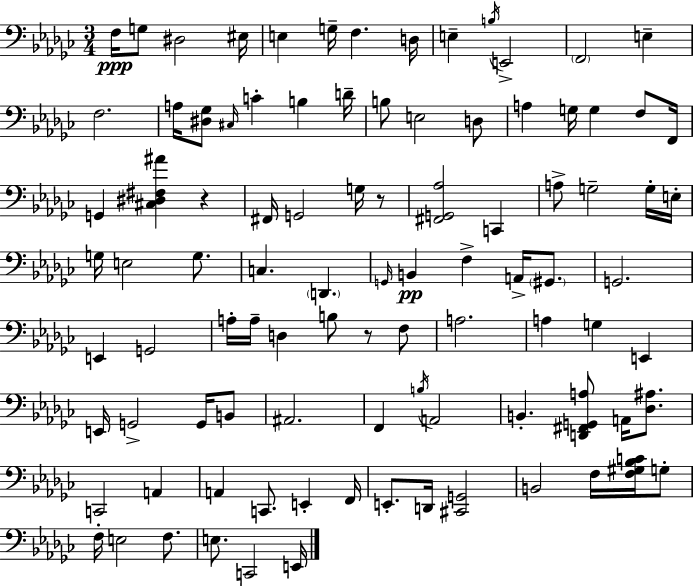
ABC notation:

X:1
T:
M:3/4
L:1/8
K:Ebm clef=bass
!ppp!F,/2 =G, ^D,4 ^E,/2 | =E,2 !tenuto!=G,/2 F,3 =D,/2 | !tenuto!=E,2 {/=B,/2} !accent!=E,,4 | F,,4 !tenuto!=E,2 |
F,6 | =A,/2 [^D,G,] {^C,/2} .=C2 =B,2 !tenuto!=D/2 | =B, =E,4 =D, | =A,2 =G,/2 =G,2 F, F,,/2 |
=G,,2 [^C,^D,^F,^A]2 z2 | ^F,,/2 =G,,4 =G,/2 z | [^F,,=G,,A,]4 =C,,2 | !accent!=A, !tenuto!=G,4 .=G,/2 .=E,/2 |
=G,/2 =E,4 =G,3/2 | =C,3 =D,,3 | {=G,,/2} !pp!=B,,2 !accent!F,2 !accent!=A,,/2 ^G,,3/2 | =G,,6 |
=E,,2 =G,,4 | .=A,/2 !tenuto!=A,/2 =D,2 =B, z F, | =A,6 | =A,2 =G,2 =E,,2 |
=E,,/2 !accent!=G,,4 =G,,/2 =B,, | ^A,,6 | F,,2 {/=B,/2} =A,,4 | .=B,,3 [=D,,^F,,=G,,=A,] =A,,/2 [_D,^A,]3/2 |
=C,,4 =A,,2 | =A,,2 =C,,3/2 .=E,,2 F,,/2 | .=E,,3/2 =D,,/2 [^C,,=G,,]4 | =B,,4 F,/2 [F,^G,_B,=C]/2 .=G, |
.F,/2 =E,4 F,3/2 | =E,3/2 =C,,4 =E,,/2 |]